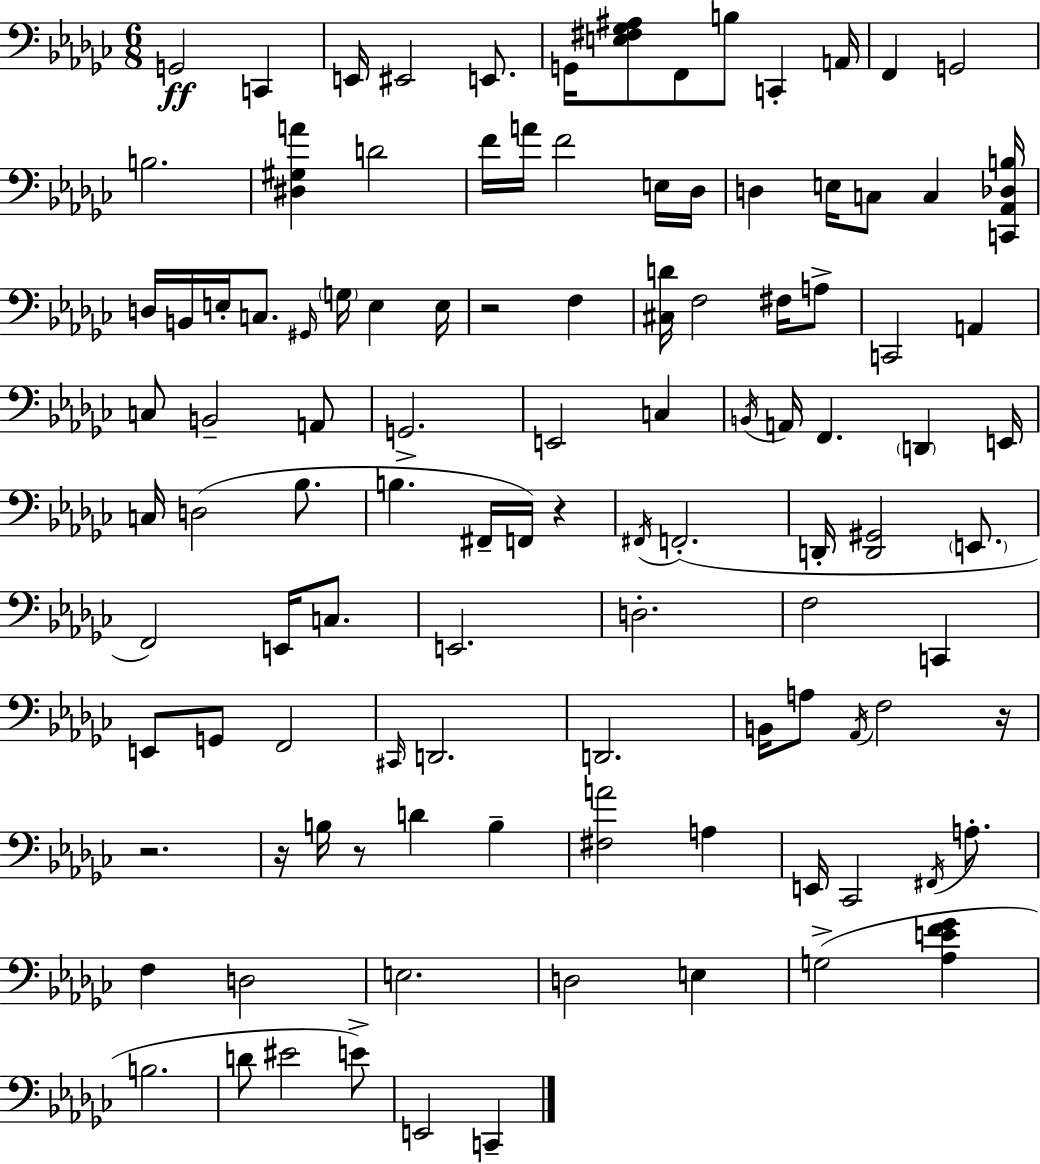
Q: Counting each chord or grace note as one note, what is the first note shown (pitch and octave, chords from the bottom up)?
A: G2